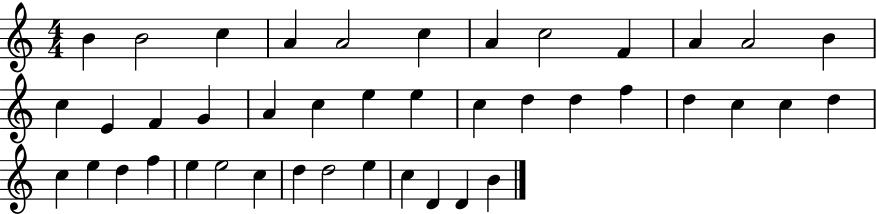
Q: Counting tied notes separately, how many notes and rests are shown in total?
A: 42